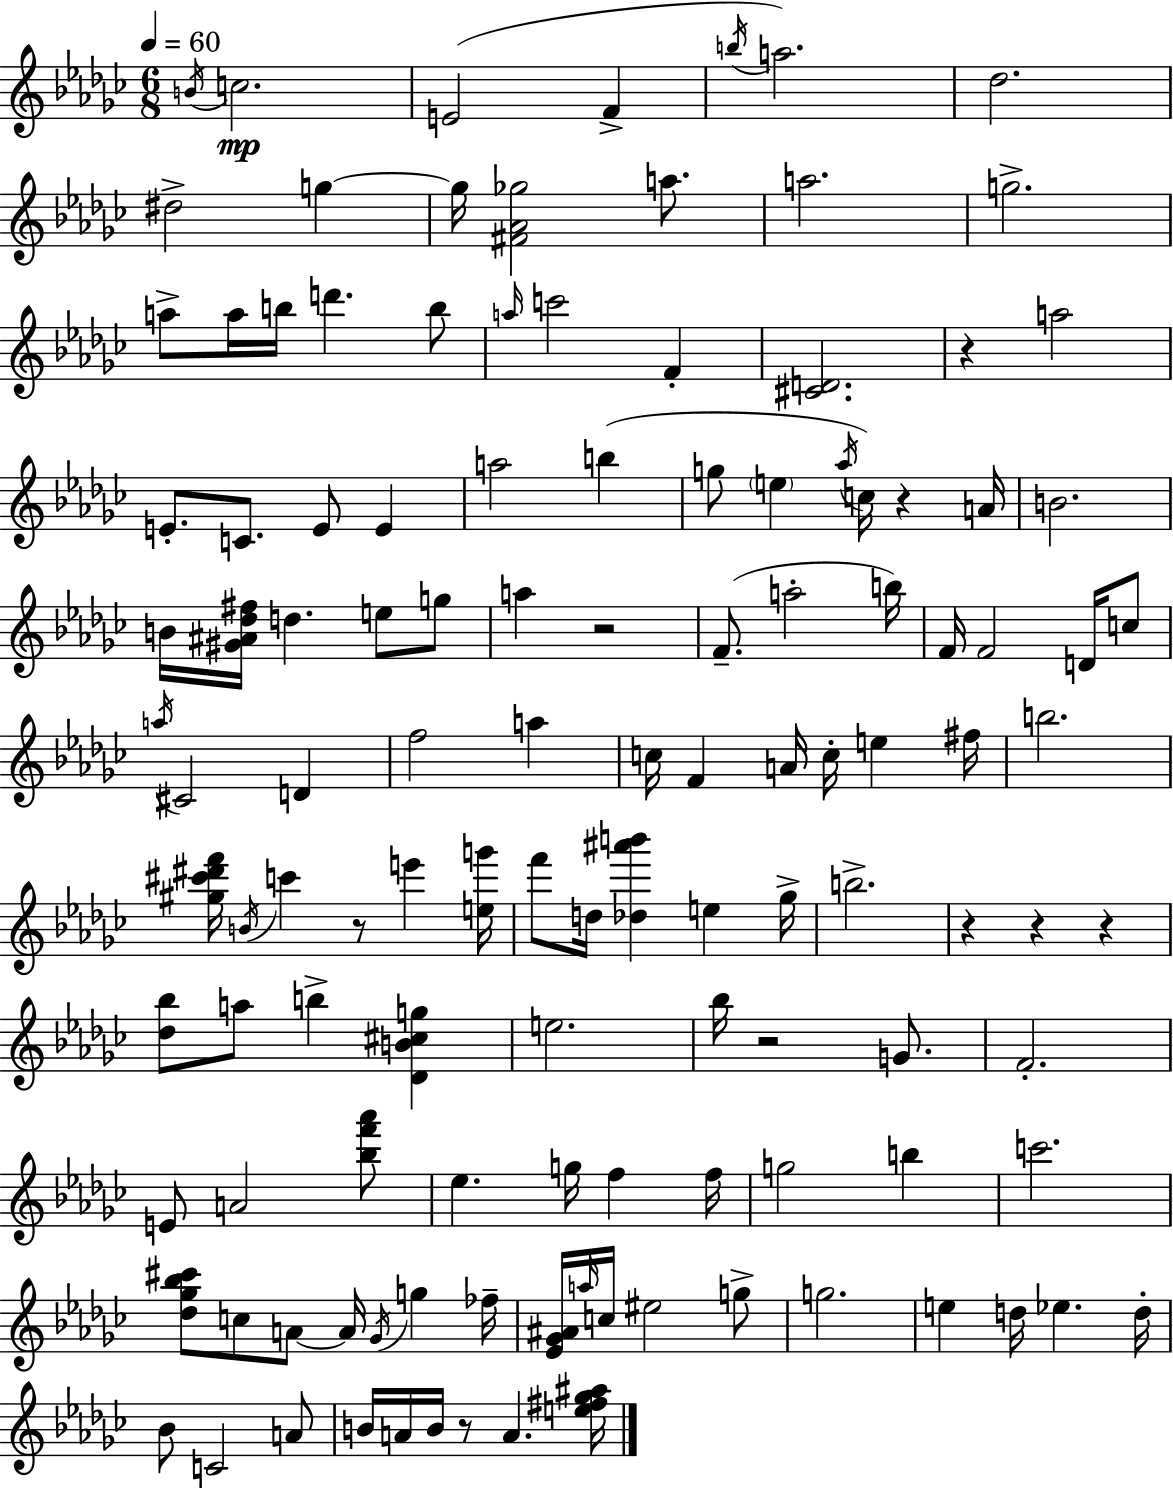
{B4/s} C5/h. E4/h F4/q {B5/s} A5/h. Db5/h. D#5/h G5/q G5/s [F#4,Ab4,Gb5]/h A5/e. A5/h. G5/h. A5/e A5/s B5/s D6/q. B5/e {A5/s} C6/h F4/q [C#4,D4]/h. R/q A5/h E4/e. C4/e. E4/e E4/q A5/h B5/q G5/e E5/q {Ab5/s} C5/s R/q A4/s B4/h. B4/s [G#4,A#4,Db5,F#5]/s D5/q. E5/e G5/e A5/q R/h F4/e. A5/h B5/s F4/s F4/h D4/s C5/e {A5/s} C#4/h D4/q F5/h A5/q C5/s F4/q A4/s C5/s E5/q F#5/s B5/h. [G#5,C#6,D#6,F6]/s {B4/s} C6/q R/e E6/q [E5,G6]/s F6/e D5/s [Db5,A#6,B6]/q E5/q Gb5/s B5/h. R/q R/q R/q [Db5,Bb5]/e A5/e B5/q [Db4,B4,C#5,G5]/q E5/h. Bb5/s R/h G4/e. F4/h. E4/e A4/h [Bb5,F6,Ab6]/e Eb5/q. G5/s F5/q F5/s G5/h B5/q C6/h. [Db5,Gb5,Bb5,C#6]/e C5/e A4/e A4/s {Gb4/s} G5/q Fb5/s [Eb4,Gb4,A#4]/s {A5/s} C5/s E#5/h G5/e G5/h. E5/q D5/s Eb5/q. D5/s Bb4/e C4/h A4/e B4/s A4/s B4/s R/e A4/q. [E5,F#5,Gb5,A#5]/s